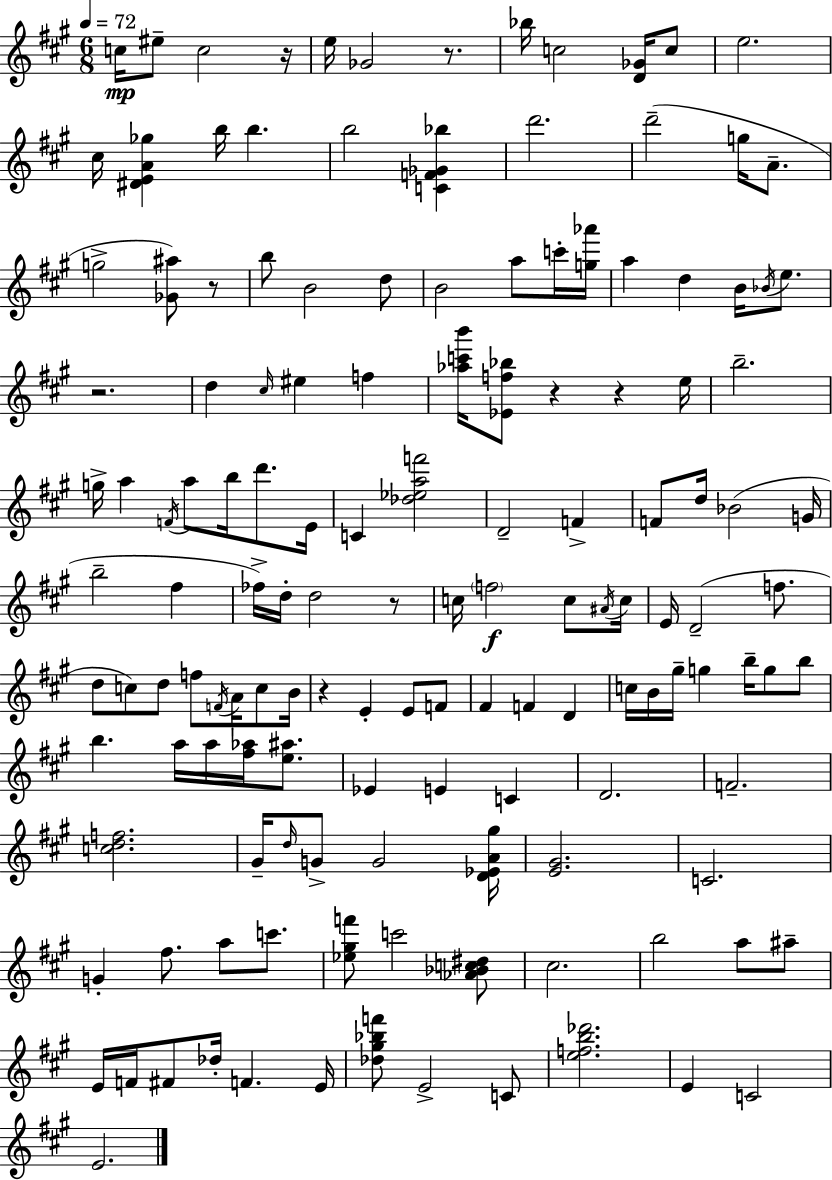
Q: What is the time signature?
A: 6/8